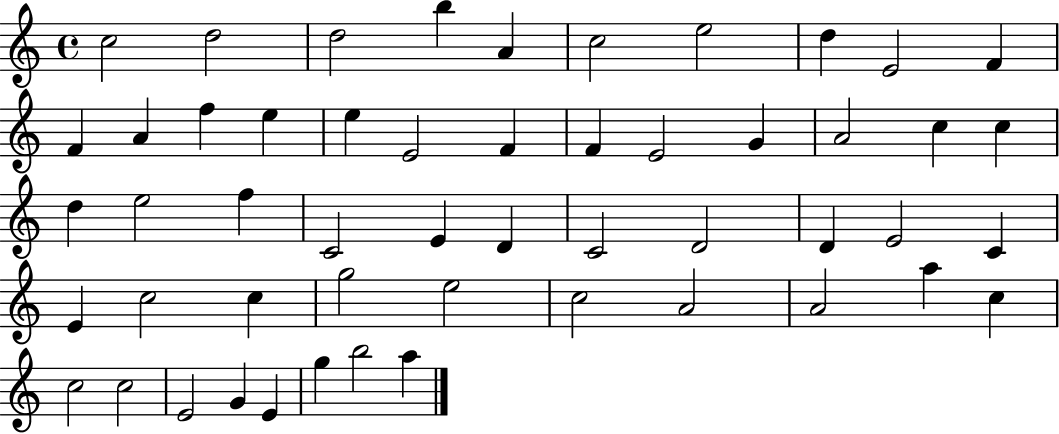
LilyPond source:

{
  \clef treble
  \time 4/4
  \defaultTimeSignature
  \key c \major
  c''2 d''2 | d''2 b''4 a'4 | c''2 e''2 | d''4 e'2 f'4 | \break f'4 a'4 f''4 e''4 | e''4 e'2 f'4 | f'4 e'2 g'4 | a'2 c''4 c''4 | \break d''4 e''2 f''4 | c'2 e'4 d'4 | c'2 d'2 | d'4 e'2 c'4 | \break e'4 c''2 c''4 | g''2 e''2 | c''2 a'2 | a'2 a''4 c''4 | \break c''2 c''2 | e'2 g'4 e'4 | g''4 b''2 a''4 | \bar "|."
}